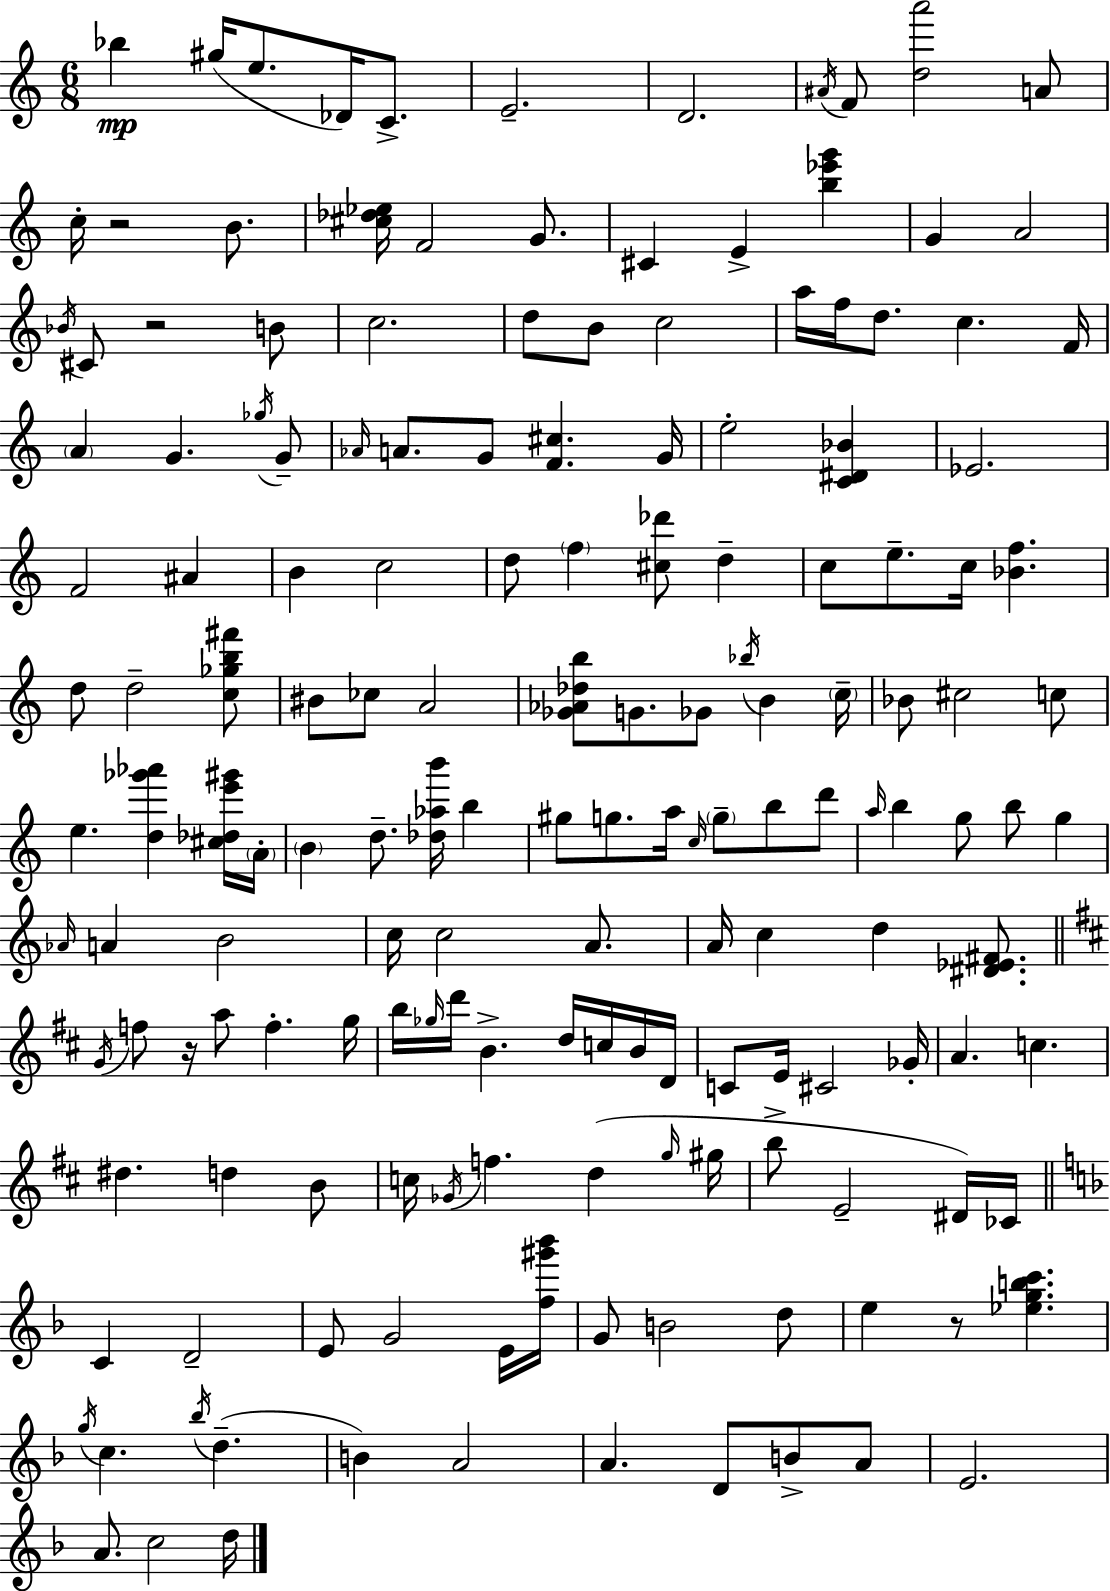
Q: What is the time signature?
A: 6/8